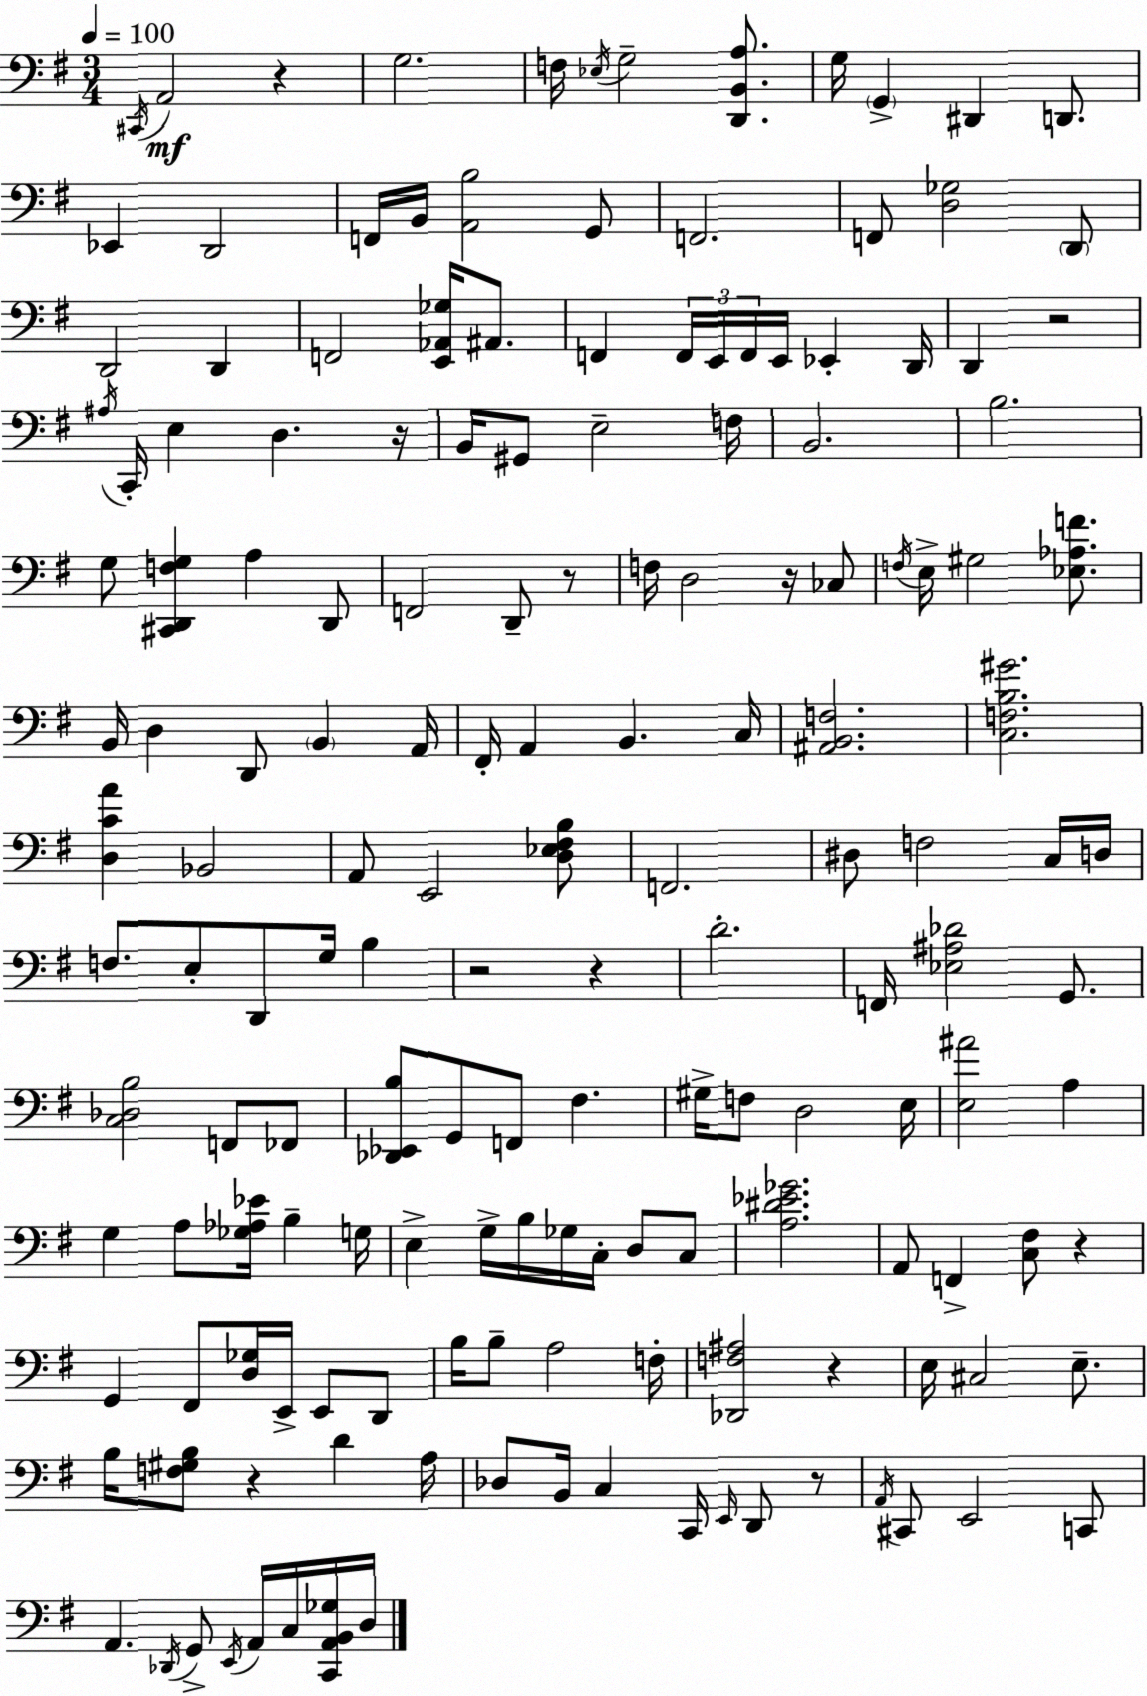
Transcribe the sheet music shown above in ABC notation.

X:1
T:
M:3/4
L:1/8
Q:1/4=100
K:Em clef=bass
{/^C,,/2} !mf!A,,4 z2 | G,6 | =F,/2 {/_E,/2} !tenuto!G,4 [D,,B,,A,]3/2 | G,/2 !accent!G,,2 ^D,,2 =D,,3/2 |
_E,,2 D,,4 | =F,,/2 B,,/2 [A,,B,]4 G,, | =F,,6 | =F,, [D,_G,]4 D,, |
D,,4 D,,2 | =F,,4 [E,,_A,,_G,]/2 ^A,,3/2 | =F,,2 (3=F,,/2 E,,/2 =F,,/2 E,,/2 ._E,,2 D,,/2 | D,,2 z4 |
{/^A,/2} .C,,/2 E,2 D,3 z/2 | B,,/2 ^G,, !tenuto!E,4 =F,/2 | B,,6 | B,6 |
G, [^C,,D,,=F,G,]2 A,2 D,, | =F,,4 !tenuto!D,, z | =F,/2 D,4 z/2 _C, | {/=F,/2} !accent!E,/2 ^G,4 [_E,_A,=F]3/2 |
B,,/2 D,2 D,, B,,2 A,,/2 | .F,,/2 A,,2 B,,3 C,/2 | [^A,,B,,=F,]6 | [C,=F,B,^G]6 |
[D,CA]2 _B,,4 | A,, E,,4 [D,_E,F,B,] | =F,,6 | ^D, =F,4 C,/2 =D,/2 |
=F,3/2 .E, D,, G,/2 B,2 | z4 z2 | .D6 | =F,,/2 [_E,^A,_D]4 G,,3/2 |
[C,_D,B,]4 =F,, _F,, | [_D,,_E,,B,] G,, =F,, ^F,3 | !accent!^G,/2 =F, D,4 E,/2 | [E,^A]4 =A,2 |
G,2 A, [_G,_A,_E]/2 !tenuto!B,2 =G,/2 | !accent!E,2 !accent!G,/2 B,/2 _G,/2 .C,/2 D, C, | [A,^D_E_G]6 | A,, !accent!=F,,2 [C,^F,] z2 |
G,,2 F,, [D,_G,]/2 !accent!E,,/2 E,, D,, | B,/2 !tenuto!B, A,4 .=F,/2 | [_D,,=F,^A,]4 z2 | E,/2 ^C,4 !tenuto!E,3/2 |
B,/2 [=F,^G,B,] z2 D2 A,/2 | _D, B,,/2 C,2 C,,/2 {E,,/2} =D,, z | {/A,,/2} ^C,, E,,4 =C,, | A,,3 {/_D,,/2} !accent!G,, {/E,,/2} A,,/2 C,/2 [C,,A,,B,,_G,]/2 =D,/2 |]